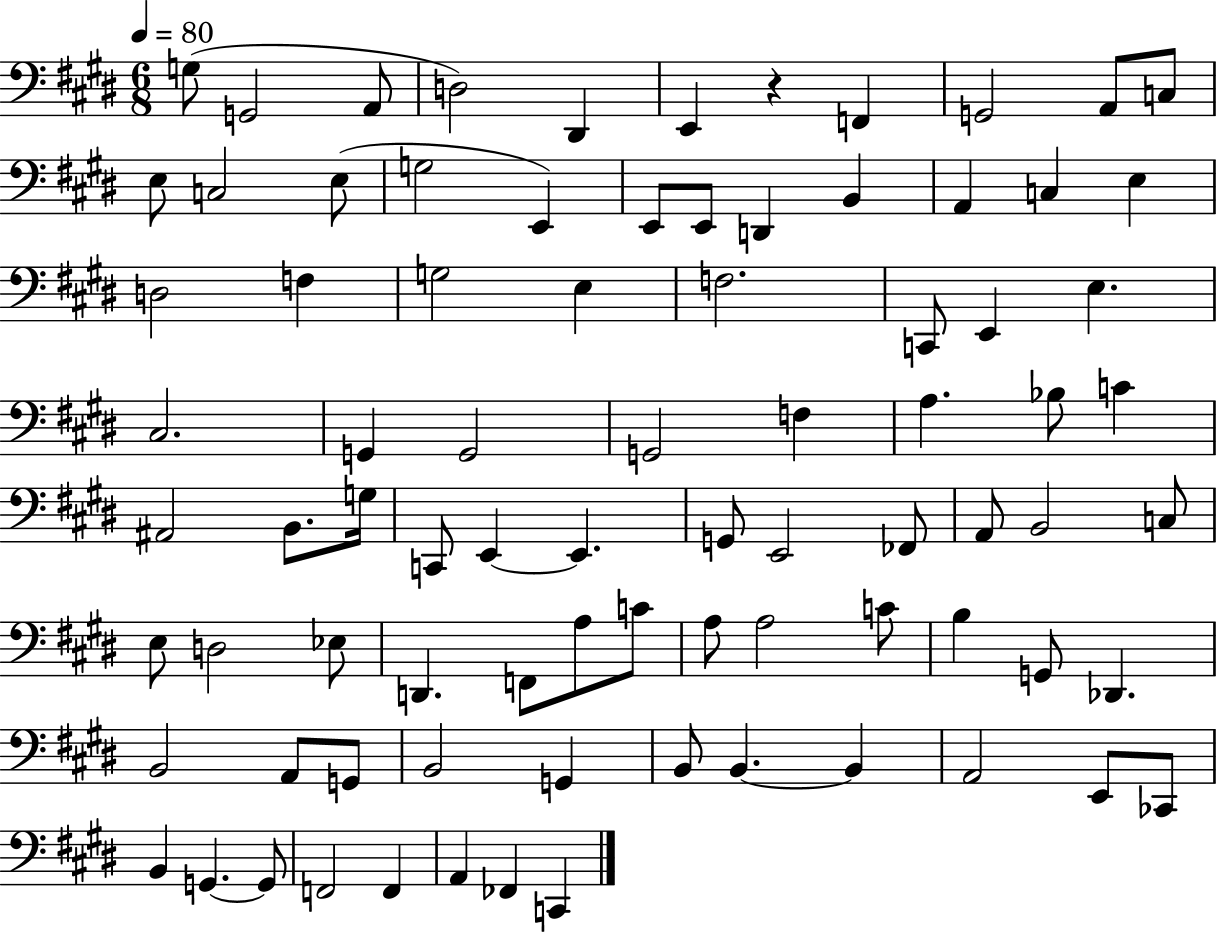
{
  \clef bass
  \numericTimeSignature
  \time 6/8
  \key e \major
  \tempo 4 = 80
  g8( g,2 a,8 | d2) dis,4 | e,4 r4 f,4 | g,2 a,8 c8 | \break e8 c2 e8( | g2 e,4) | e,8 e,8 d,4 b,4 | a,4 c4 e4 | \break d2 f4 | g2 e4 | f2. | c,8 e,4 e4. | \break cis2. | g,4 g,2 | g,2 f4 | a4. bes8 c'4 | \break ais,2 b,8. g16 | c,8 e,4~ e,4. | g,8 e,2 fes,8 | a,8 b,2 c8 | \break e8 d2 ees8 | d,4. f,8 a8 c'8 | a8 a2 c'8 | b4 g,8 des,4. | \break b,2 a,8 g,8 | b,2 g,4 | b,8 b,4.~ b,4 | a,2 e,8 ces,8 | \break b,4 g,4.~ g,8 | f,2 f,4 | a,4 fes,4 c,4 | \bar "|."
}